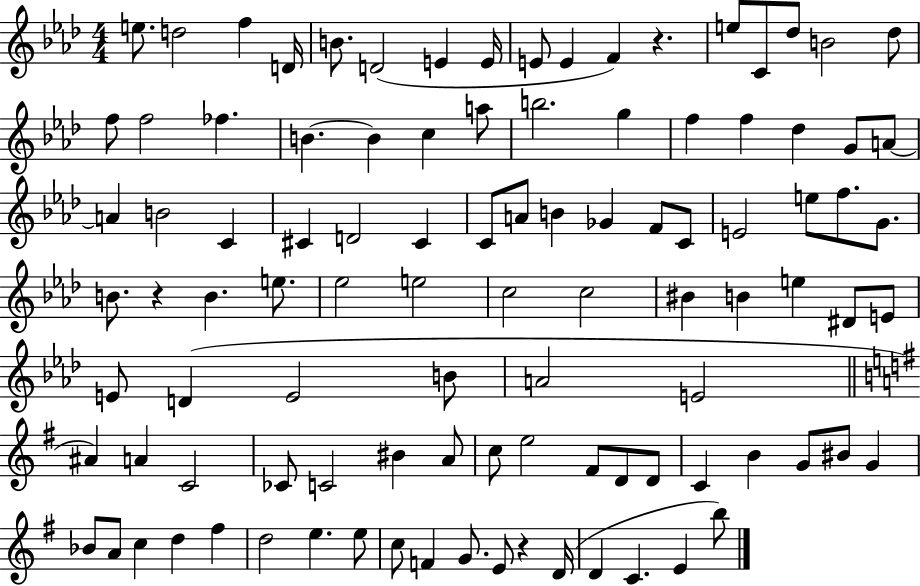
E5/e. D5/h F5/q D4/s B4/e. D4/h E4/q E4/s E4/e E4/q F4/q R/q. E5/e C4/e Db5/e B4/h Db5/e F5/e F5/h Fb5/q. B4/q. B4/q C5/q A5/e B5/h. G5/q F5/q F5/q Db5/q G4/e A4/e A4/q B4/h C4/q C#4/q D4/h C#4/q C4/e A4/e B4/q Gb4/q F4/e C4/e E4/h E5/e F5/e. G4/e. B4/e. R/q B4/q. E5/e. Eb5/h E5/h C5/h C5/h B#4/q B4/q E5/q D#4/e E4/e E4/e D4/q E4/h B4/e A4/h E4/h A#4/q A4/q C4/h Cb4/e C4/h B#4/q A4/e C5/e E5/h F#4/e D4/e D4/e C4/q B4/q G4/e B#4/e G4/q Bb4/e A4/e C5/q D5/q F#5/q D5/h E5/q. E5/e C5/e F4/q G4/e. E4/e R/q D4/s D4/q C4/q. E4/q B5/e